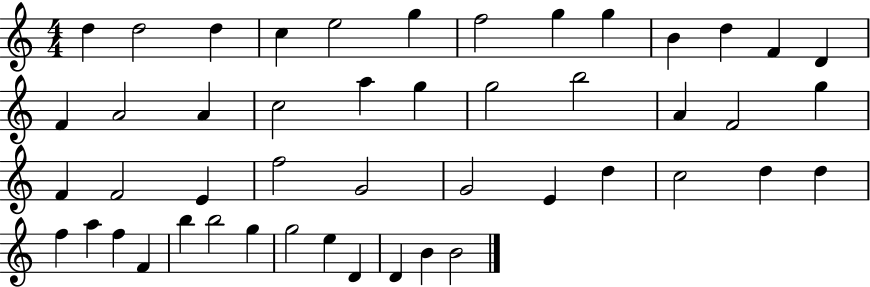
D5/q D5/h D5/q C5/q E5/h G5/q F5/h G5/q G5/q B4/q D5/q F4/q D4/q F4/q A4/h A4/q C5/h A5/q G5/q G5/h B5/h A4/q F4/h G5/q F4/q F4/h E4/q F5/h G4/h G4/h E4/q D5/q C5/h D5/q D5/q F5/q A5/q F5/q F4/q B5/q B5/h G5/q G5/h E5/q D4/q D4/q B4/q B4/h